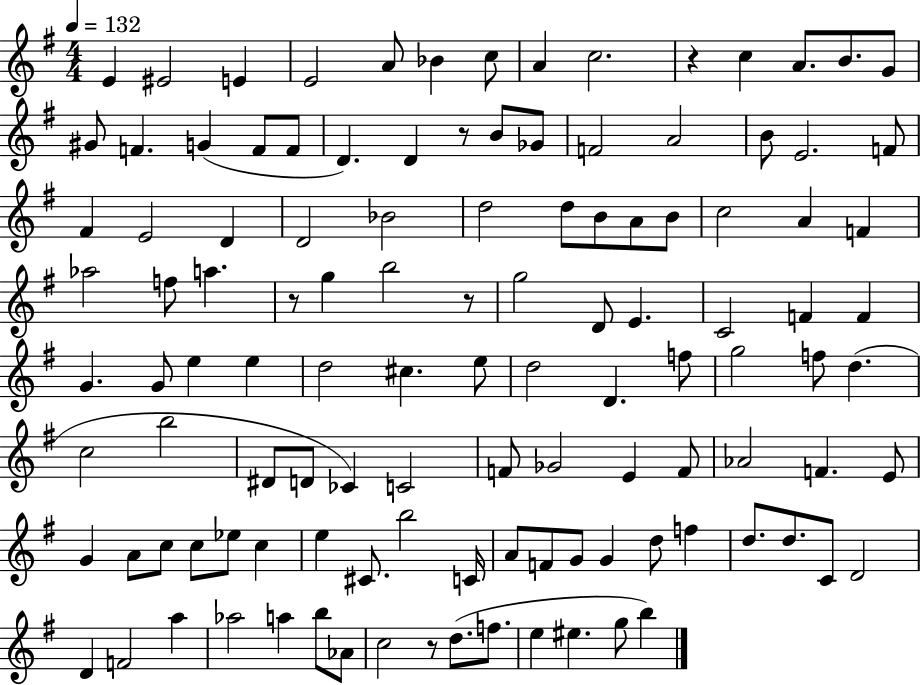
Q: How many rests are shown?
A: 5